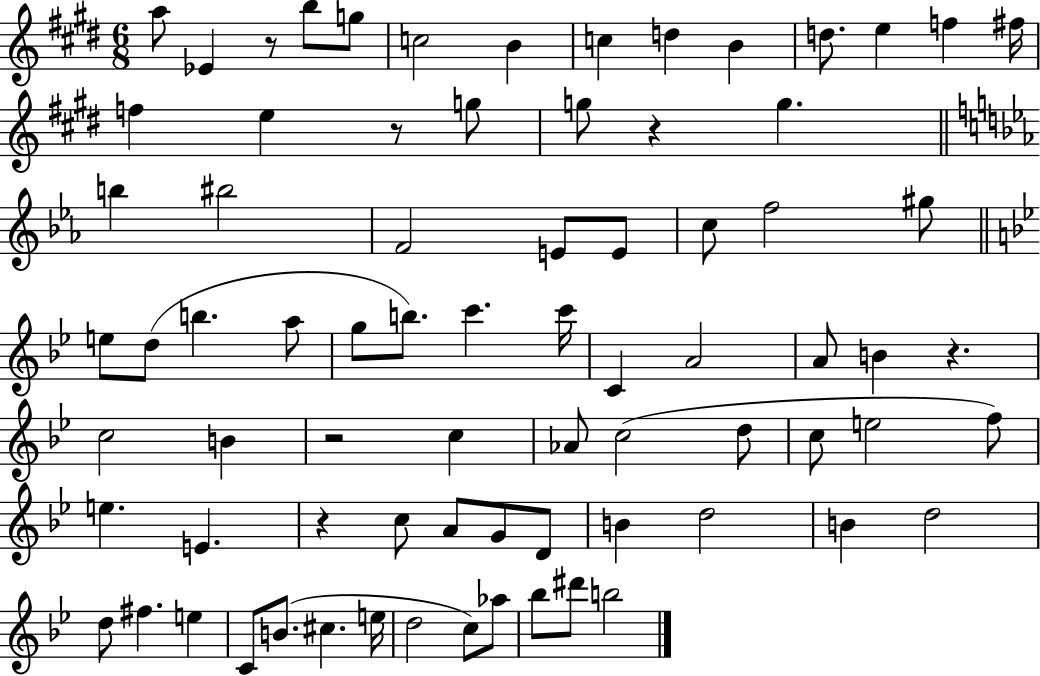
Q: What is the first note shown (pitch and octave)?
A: A5